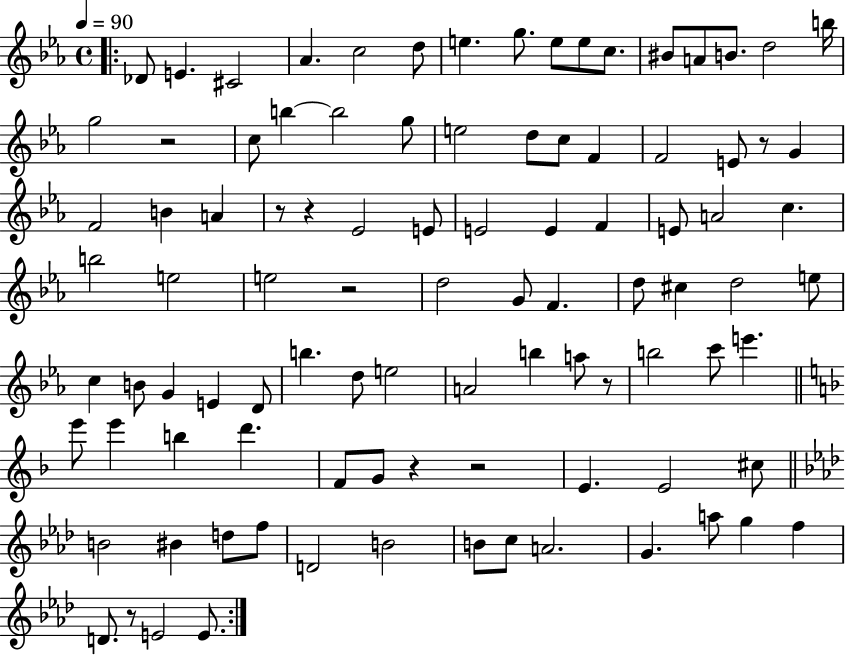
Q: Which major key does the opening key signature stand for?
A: Eb major